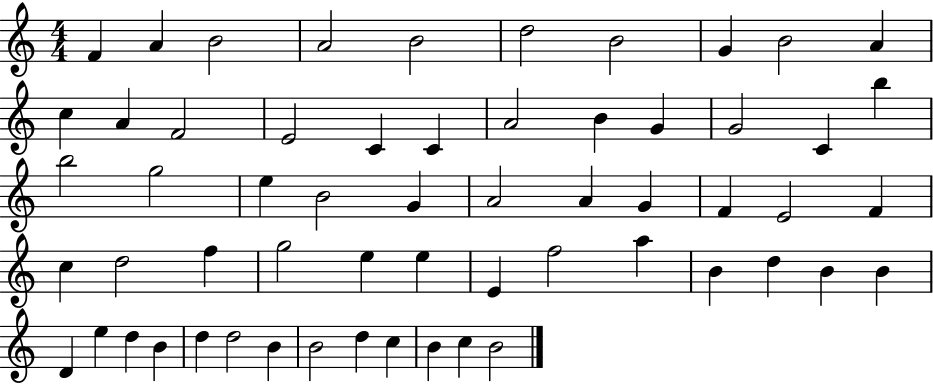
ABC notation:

X:1
T:
M:4/4
L:1/8
K:C
F2 A2 B4 | A4 B4 | d4 B4 | G2 B4 A2 |
c2 A2 F4 | E4 C2 C2 | A4 B2 G2 | G4 C2 b2 |
b4 g4 | e2 B4 G2 | A4 A2 G2 | F2 E4 F2 |
c2 d4 f2 | g4 e2 e2 | E2 f4 a2 | B2 d2 B2 B2 |
D2 e2 d2 B2 | d2 d4 B2 | B4 d2 c2 | B2 c2 B4 |]